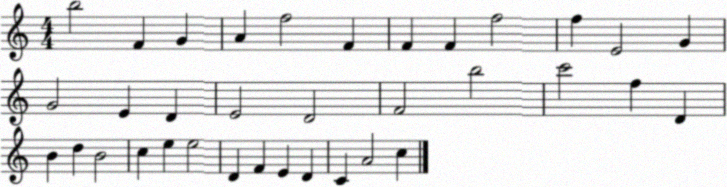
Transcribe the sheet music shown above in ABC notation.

X:1
T:
M:4/4
L:1/8
K:C
b4 F2 G2 | A2 f4 F2 | F2 F2 f4 | f2 E4 G2 |
G4 E2 D2 | E4 D4 | F4 b4 | c'4 f2 D2 |
B2 d2 B4 | c2 e2 e4 | D2 F2 E2 D2 | C2 A4 c2 |]